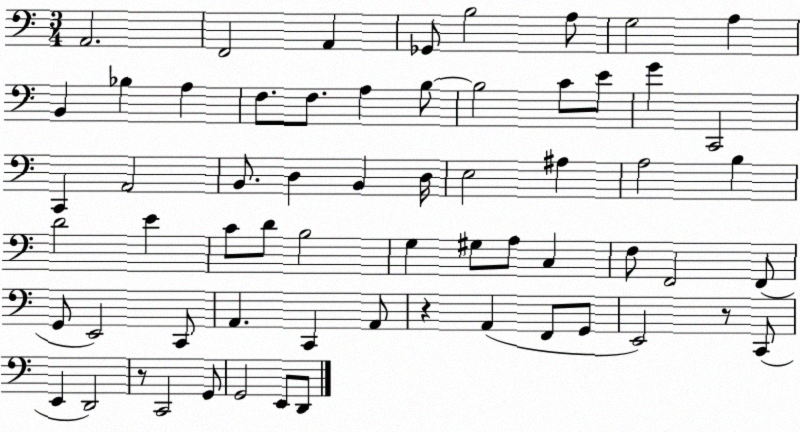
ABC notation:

X:1
T:
M:3/4
L:1/8
K:C clef=bass
A,,6 | F,,4 A,,2 | _G,, B,4 A, | G,4 A,2 |
B,,2 _B,2 A,2 | F,3/2 F,3/2 A,2 B,- | B,4 C E | G2 C,,4 |
C,,2 A,,4 | B,,3/2 D,2 B,,2 D,/2 | E,4 ^A,2 | A,4 B,2 |
D4 E2 | C D B,4 | G,2 ^G, A, C,2 | F, F,,4 (F,, |
G,, E,,4) C,, | A,,3 C,,2 A,, | z2 (A,,2 F,, G,, | E,,4) z (C,, |
E,,2 D,,4) | z C,,4 G,, | G,,4 E,, D,, |]